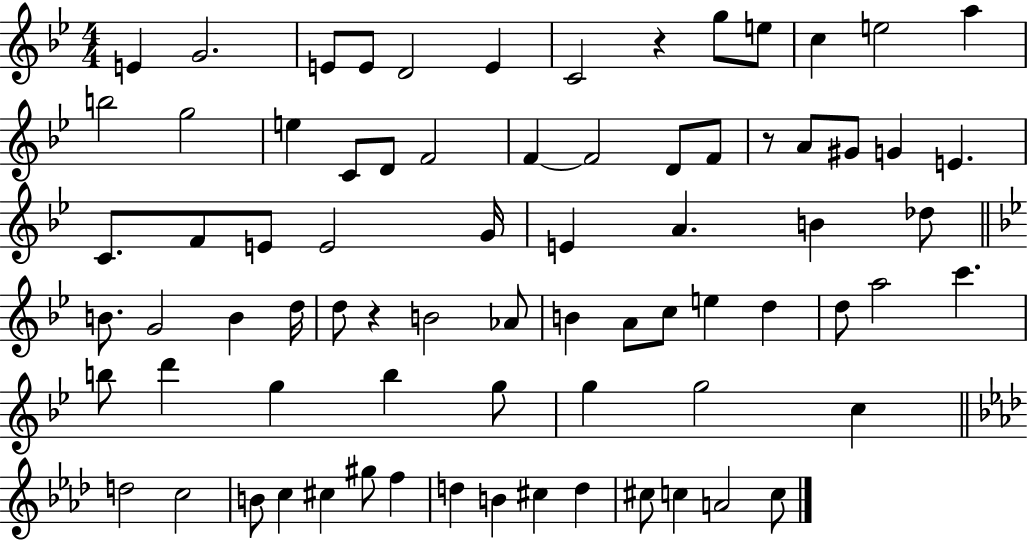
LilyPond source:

{
  \clef treble
  \numericTimeSignature
  \time 4/4
  \key bes \major
  e'4 g'2. | e'8 e'8 d'2 e'4 | c'2 r4 g''8 e''8 | c''4 e''2 a''4 | \break b''2 g''2 | e''4 c'8 d'8 f'2 | f'4~ f'2 d'8 f'8 | r8 a'8 gis'8 g'4 e'4. | \break c'8. f'8 e'8 e'2 g'16 | e'4 a'4. b'4 des''8 | \bar "||" \break \key bes \major b'8. g'2 b'4 d''16 | d''8 r4 b'2 aes'8 | b'4 a'8 c''8 e''4 d''4 | d''8 a''2 c'''4. | \break b''8 d'''4 g''4 b''4 g''8 | g''4 g''2 c''4 | \bar "||" \break \key aes \major d''2 c''2 | b'8 c''4 cis''4 gis''8 f''4 | d''4 b'4 cis''4 d''4 | cis''8 c''4 a'2 c''8 | \break \bar "|."
}